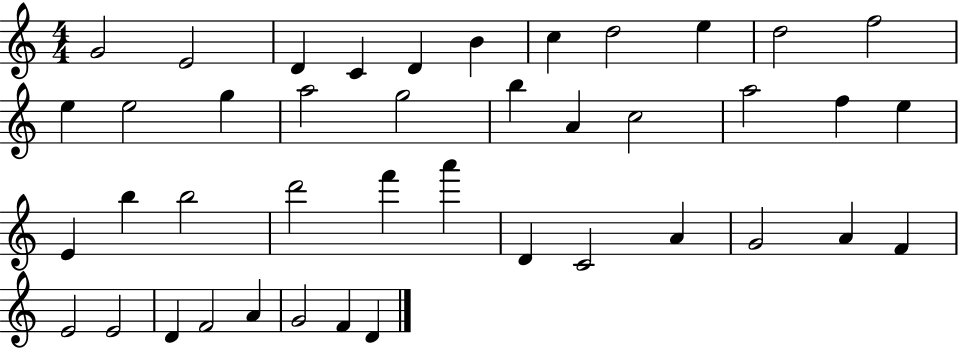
X:1
T:
M:4/4
L:1/8
K:C
G4 E4 | D2 C2 D2 B2 | c2 d4 e2 | d4 f4 |
e2 e4 g2 | a4 g4 | b2 A2 c4 | a4 f2 e2 |
E2 b2 b4 | d'4 f'2 a'2 | D2 C4 A2 | G4 A2 F2 |
E4 E4 | D2 F4 A2 | G4 F2 D2 |]